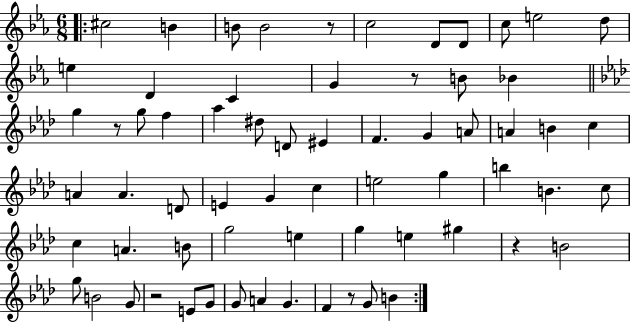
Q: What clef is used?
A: treble